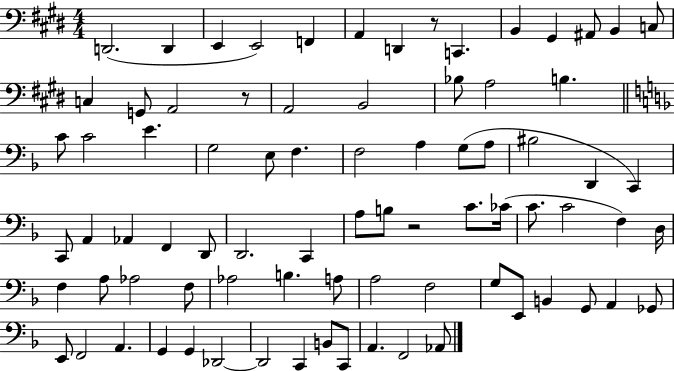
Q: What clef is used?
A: bass